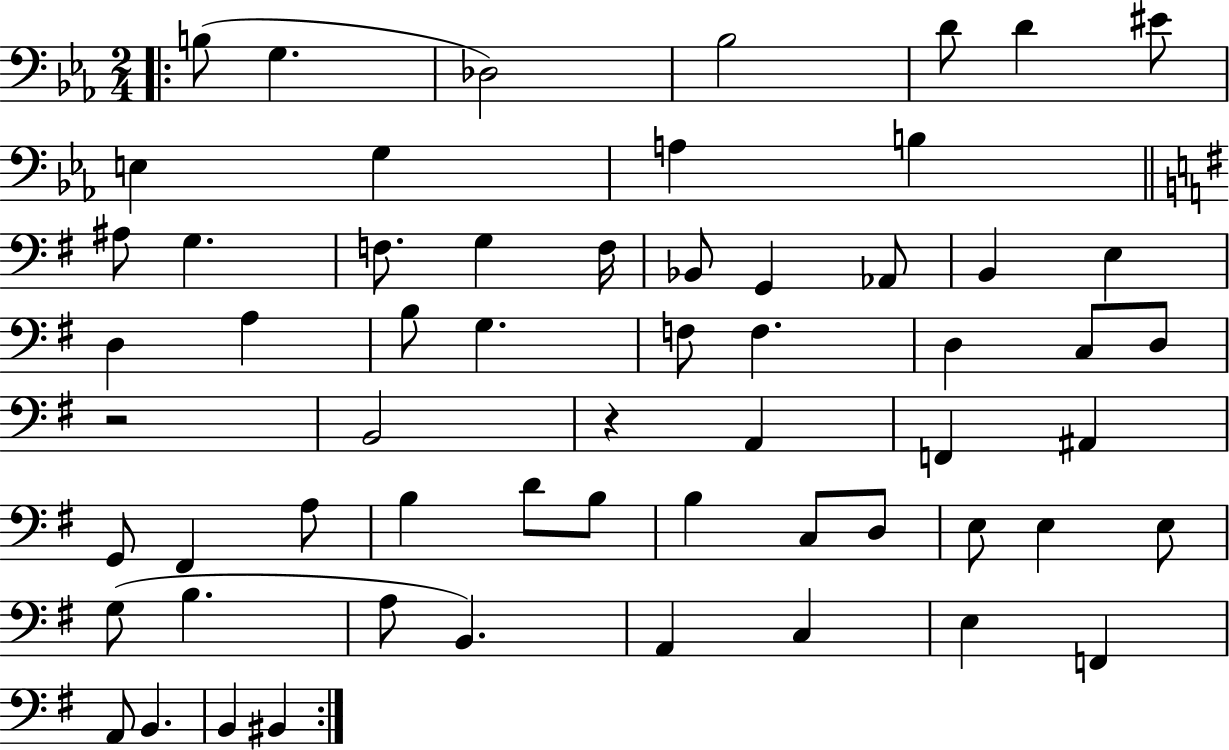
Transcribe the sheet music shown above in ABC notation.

X:1
T:
M:2/4
L:1/8
K:Eb clef=bass
|: (=B, G,3 | _D,4) | B,4 | D D2 ^E |
=E,2 G,2 | =A,2 =B,2 ||
K:Em clef=bass
^A, G,3 | =F,3/2 G,2 =F,/2 | _B,, G,,2 _A,, | B,,2 E,2 |
D,2 A,2 | B, G,3 | =F, =F,3 | D,2 C, D, |
z4 | B,,4 | z2 A,,2 | =F,,2 ^A,,2 |
G,, F,,2 A, | B,2 D B, | B,2 C, D, | E, E,2 E, |
(G, B,3 | A, B,,3) | A,,2 C,2 | E,2 =F,,2 |
A,, B,,3 | B,,2 ^B,,2 :|